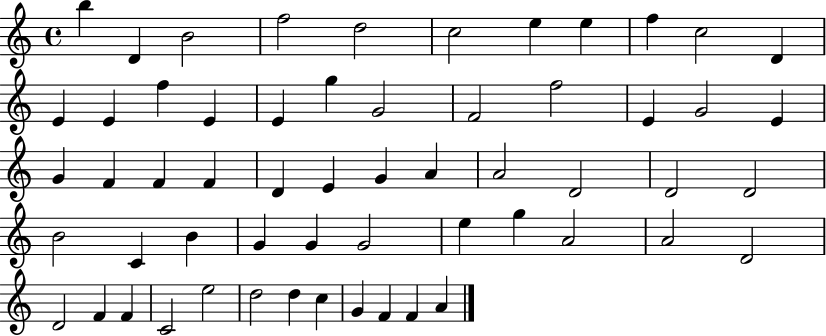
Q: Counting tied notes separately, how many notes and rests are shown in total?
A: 58